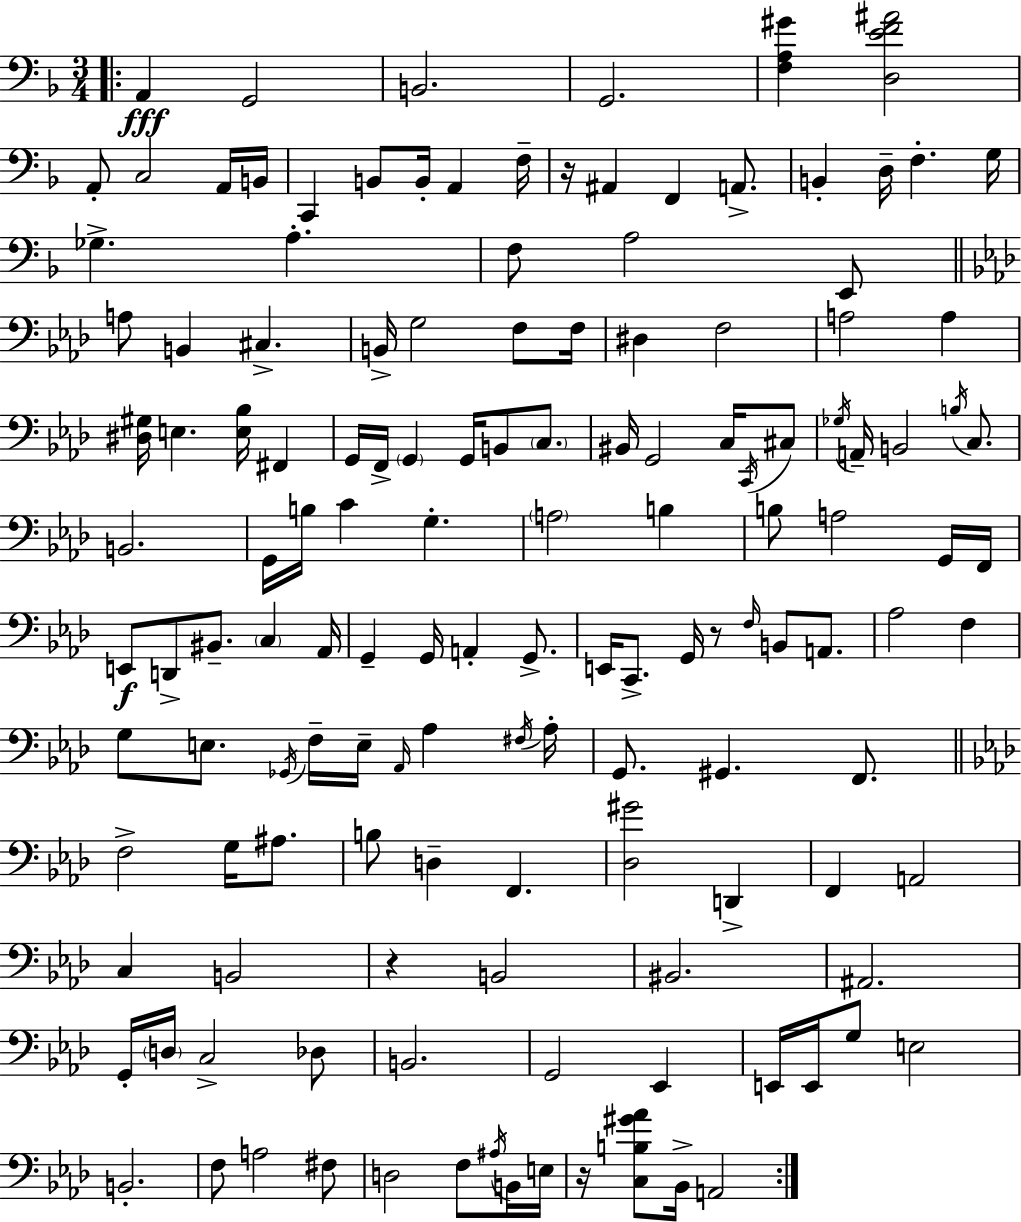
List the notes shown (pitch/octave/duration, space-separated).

A2/q G2/h B2/h. G2/h. [F3,A3,G#4]/q [D3,E4,F4,A#4]/h A2/e C3/h A2/s B2/s C2/q B2/e B2/s A2/q F3/s R/s A#2/q F2/q A2/e. B2/q D3/s F3/q. G3/s Gb3/q. A3/q. F3/e A3/h E2/e A3/e B2/q C#3/q. B2/s G3/h F3/e F3/s D#3/q F3/h A3/h A3/q [D#3,G#3]/s E3/q. [E3,Bb3]/s F#2/q G2/s F2/s G2/q G2/s B2/e C3/e. B#2/s G2/h C3/s {C2/s} C#3/e {Gb3/s} A2/s B2/h {B3/s} C3/e. B2/h. G2/s B3/s C4/q G3/q. A3/h B3/q B3/e A3/h G2/s F2/s E2/e D2/e B#2/e. C3/q Ab2/s G2/q G2/s A2/q G2/e. E2/s C2/e. G2/s R/e {F3/s} B2/e A2/e. Ab3/h F3/q G3/e E3/e. {Gb2/s} F3/s E3/s {Ab2/s} Ab3/q {F#3/s} Ab3/s G2/e. G#2/q. F2/e. F3/h G3/s A#3/e. B3/e D3/q F2/q. [Db3,G#4]/h D2/q F2/q A2/h C3/q B2/h R/q B2/h B#2/h. A#2/h. G2/s D3/s C3/h Db3/e B2/h. G2/h Eb2/q E2/s E2/s G3/e E3/h B2/h. F3/e A3/h F#3/e D3/h F3/e {A#3/s} B2/s E3/s R/s [C3,B3,G#4,Ab4]/e Bb2/s A2/h